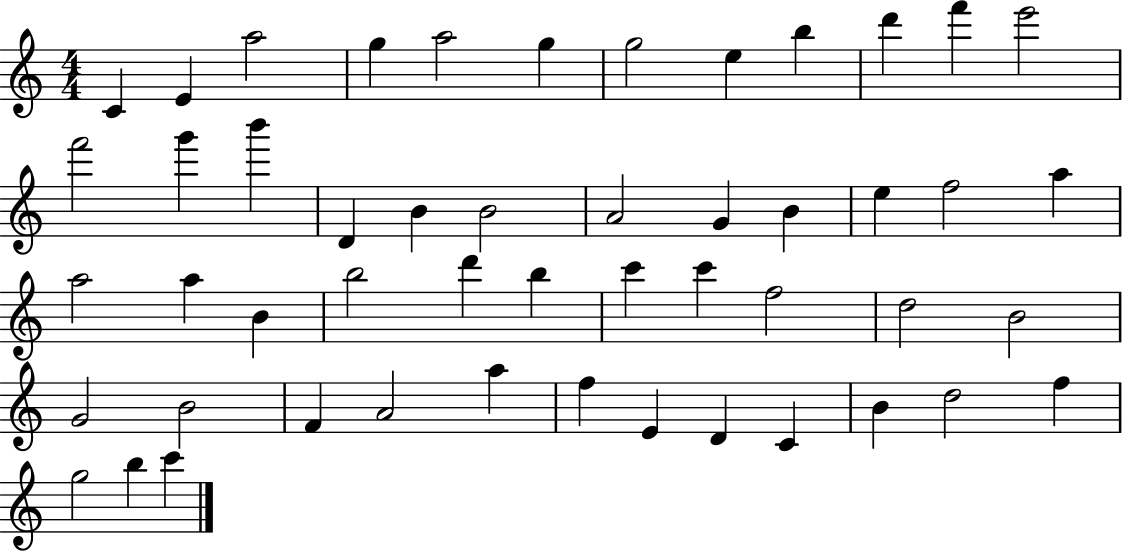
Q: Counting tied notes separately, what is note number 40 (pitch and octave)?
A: A5